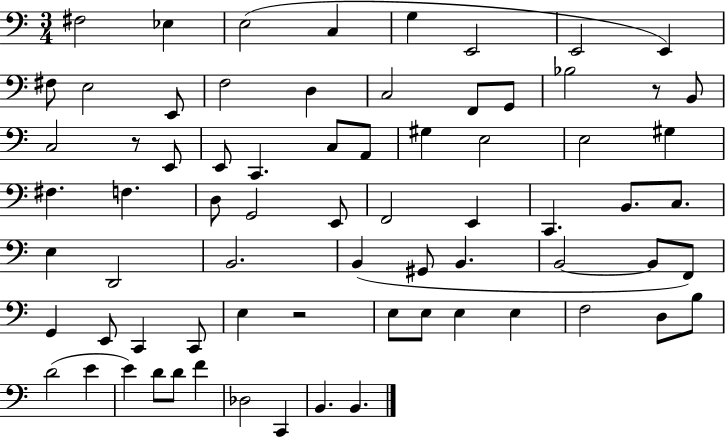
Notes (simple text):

F#3/h Eb3/q E3/h C3/q G3/q E2/h E2/h E2/q F#3/e E3/h E2/e F3/h D3/q C3/h F2/e G2/e Bb3/h R/e B2/e C3/h R/e E2/e E2/e C2/q. C3/e A2/e G#3/q E3/h E3/h G#3/q F#3/q. F3/q. D3/e G2/h E2/e F2/h E2/q C2/q. B2/e. C3/e. E3/q D2/h B2/h. B2/q G#2/e B2/q. B2/h B2/e F2/e G2/q E2/e C2/q C2/e E3/q R/h E3/e E3/e E3/q E3/q F3/h D3/e B3/e D4/h E4/q E4/q D4/e D4/e F4/q Db3/h C2/q B2/q. B2/q.